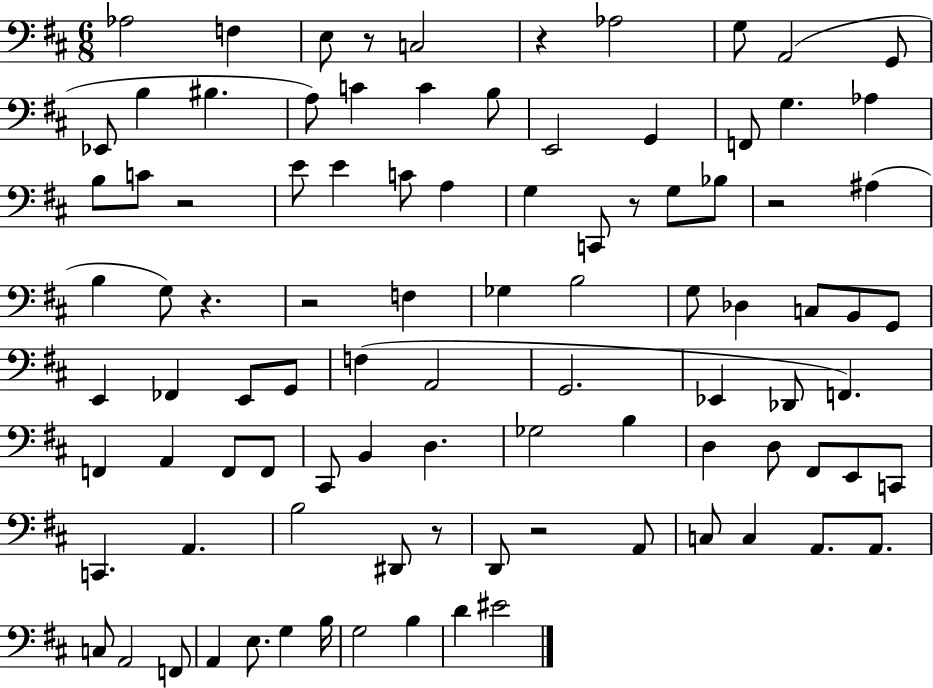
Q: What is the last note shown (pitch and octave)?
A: E#4